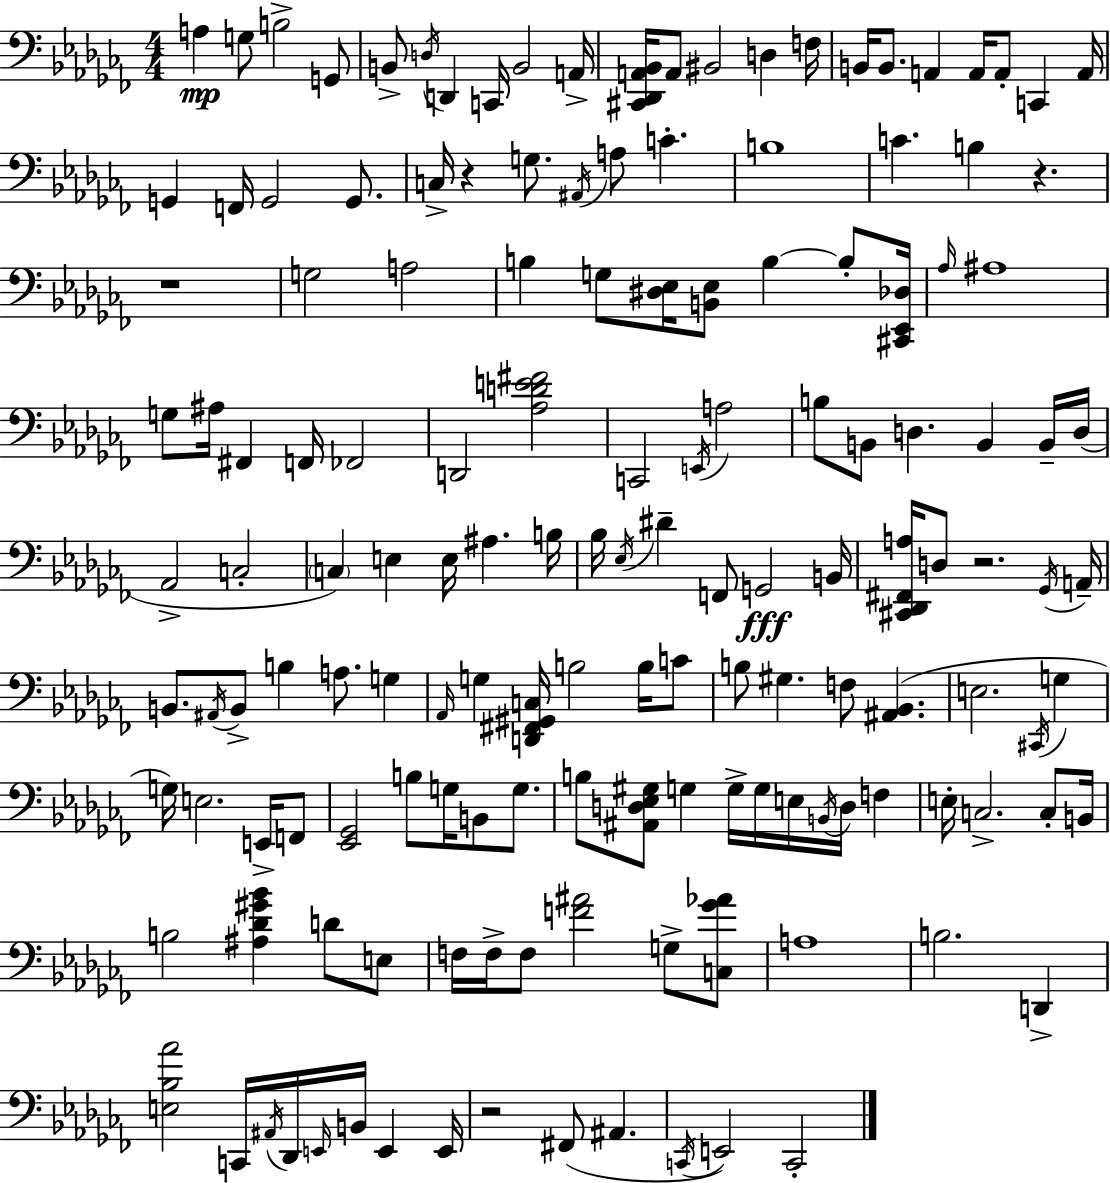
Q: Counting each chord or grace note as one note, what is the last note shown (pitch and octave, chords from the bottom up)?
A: C2